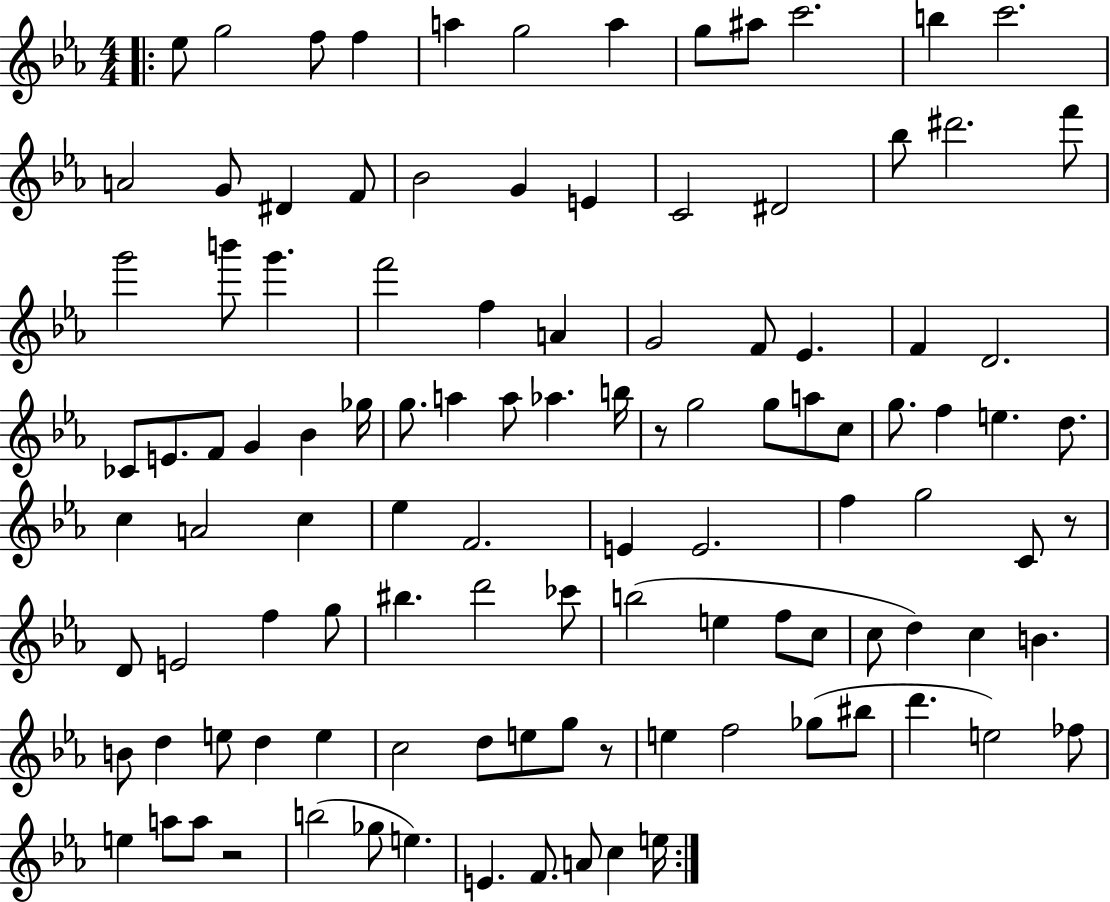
Eb5/e G5/h F5/e F5/q A5/q G5/h A5/q G5/e A#5/e C6/h. B5/q C6/h. A4/h G4/e D#4/q F4/e Bb4/h G4/q E4/q C4/h D#4/h Bb5/e D#6/h. F6/e G6/h B6/e G6/q. F6/h F5/q A4/q G4/h F4/e Eb4/q. F4/q D4/h. Cb4/e E4/e. F4/e G4/q Bb4/q Gb5/s G5/e. A5/q A5/e Ab5/q. B5/s R/e G5/h G5/e A5/e C5/e G5/e. F5/q E5/q. D5/e. C5/q A4/h C5/q Eb5/q F4/h. E4/q E4/h. F5/q G5/h C4/e R/e D4/e E4/h F5/q G5/e B#5/q. D6/h Cb6/e B5/h E5/q F5/e C5/e C5/e D5/q C5/q B4/q. B4/e D5/q E5/e D5/q E5/q C5/h D5/e E5/e G5/e R/e E5/q F5/h Gb5/e B#5/e D6/q. E5/h Fb5/e E5/q A5/e A5/e R/h B5/h Gb5/e E5/q. E4/q. F4/e. A4/e C5/q E5/s